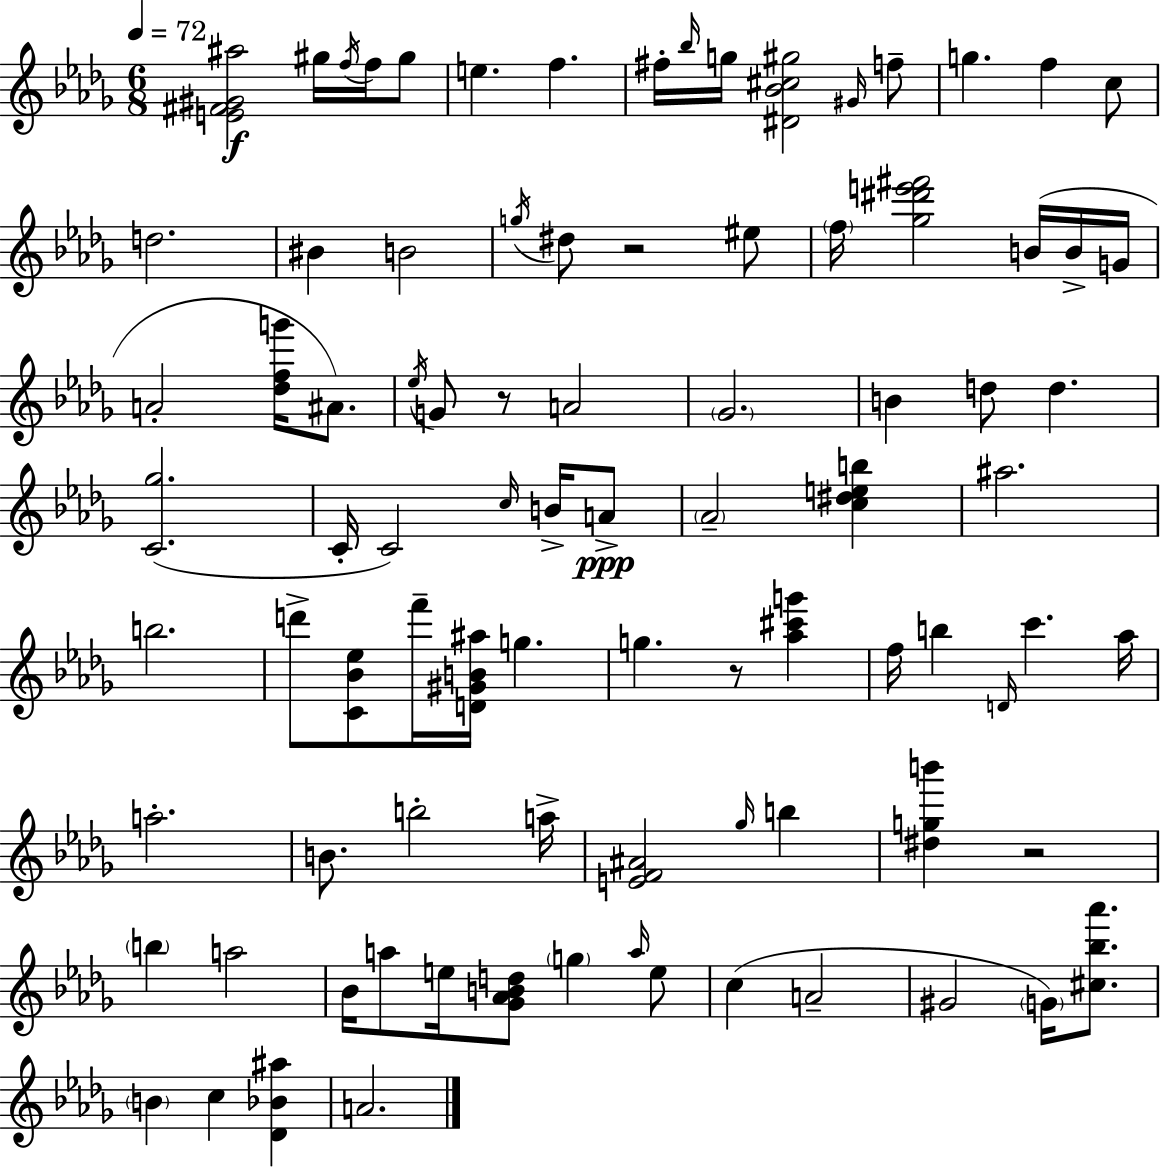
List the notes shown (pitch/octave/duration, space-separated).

[E4,F#4,G#4,A#5]/h G#5/s {F5/s} F5/s G#5/e E5/q. F5/q. F#5/s {Bb5/s} G5/s [D#4,Bb4,C#5,G#5]/h {G#4/s} F5/e G5/q. F5/q C5/e D5/h. B#4/q B4/h {G5/s} D#5/e R/h E#5/e F5/s [Gb5,D#6,E6,F#6]/h B4/s B4/s G4/s A4/h [Db5,F5,G6]/s A#4/e. {Eb5/s} G4/e R/e A4/h Gb4/h. B4/q D5/e D5/q. [C4,Gb5]/h. C4/s C4/h {C5/s} B4/s A4/e Ab4/h [C5,D#5,E5,B5]/q A#5/h. B5/h. D6/e [C4,Bb4,Eb5]/e F6/s [D4,G#4,B4,A#5]/s G5/q. G5/q. R/e [Ab5,C#6,G6]/q F5/s B5/q {D4/s} C6/q. Ab5/s A5/h. B4/e. B5/h A5/s [E4,F4,A#4]/h {Gb5/s} B5/q [D#5,G5,B6]/q R/h B5/q A5/h Bb4/s A5/e E5/s [Gb4,Ab4,B4,D5]/e G5/q {A5/s} E5/e C5/q A4/h G#4/h G4/s [C#5,Bb5,Ab6]/e. B4/q C5/q [Db4,Bb4,A#5]/q A4/h.